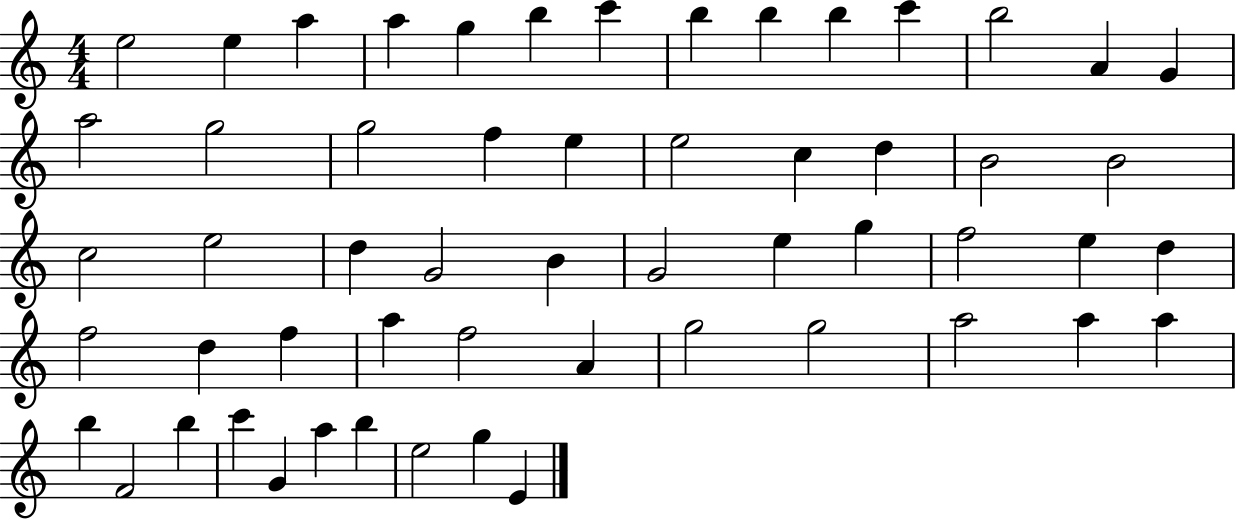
{
  \clef treble
  \numericTimeSignature
  \time 4/4
  \key c \major
  e''2 e''4 a''4 | a''4 g''4 b''4 c'''4 | b''4 b''4 b''4 c'''4 | b''2 a'4 g'4 | \break a''2 g''2 | g''2 f''4 e''4 | e''2 c''4 d''4 | b'2 b'2 | \break c''2 e''2 | d''4 g'2 b'4 | g'2 e''4 g''4 | f''2 e''4 d''4 | \break f''2 d''4 f''4 | a''4 f''2 a'4 | g''2 g''2 | a''2 a''4 a''4 | \break b''4 f'2 b''4 | c'''4 g'4 a''4 b''4 | e''2 g''4 e'4 | \bar "|."
}